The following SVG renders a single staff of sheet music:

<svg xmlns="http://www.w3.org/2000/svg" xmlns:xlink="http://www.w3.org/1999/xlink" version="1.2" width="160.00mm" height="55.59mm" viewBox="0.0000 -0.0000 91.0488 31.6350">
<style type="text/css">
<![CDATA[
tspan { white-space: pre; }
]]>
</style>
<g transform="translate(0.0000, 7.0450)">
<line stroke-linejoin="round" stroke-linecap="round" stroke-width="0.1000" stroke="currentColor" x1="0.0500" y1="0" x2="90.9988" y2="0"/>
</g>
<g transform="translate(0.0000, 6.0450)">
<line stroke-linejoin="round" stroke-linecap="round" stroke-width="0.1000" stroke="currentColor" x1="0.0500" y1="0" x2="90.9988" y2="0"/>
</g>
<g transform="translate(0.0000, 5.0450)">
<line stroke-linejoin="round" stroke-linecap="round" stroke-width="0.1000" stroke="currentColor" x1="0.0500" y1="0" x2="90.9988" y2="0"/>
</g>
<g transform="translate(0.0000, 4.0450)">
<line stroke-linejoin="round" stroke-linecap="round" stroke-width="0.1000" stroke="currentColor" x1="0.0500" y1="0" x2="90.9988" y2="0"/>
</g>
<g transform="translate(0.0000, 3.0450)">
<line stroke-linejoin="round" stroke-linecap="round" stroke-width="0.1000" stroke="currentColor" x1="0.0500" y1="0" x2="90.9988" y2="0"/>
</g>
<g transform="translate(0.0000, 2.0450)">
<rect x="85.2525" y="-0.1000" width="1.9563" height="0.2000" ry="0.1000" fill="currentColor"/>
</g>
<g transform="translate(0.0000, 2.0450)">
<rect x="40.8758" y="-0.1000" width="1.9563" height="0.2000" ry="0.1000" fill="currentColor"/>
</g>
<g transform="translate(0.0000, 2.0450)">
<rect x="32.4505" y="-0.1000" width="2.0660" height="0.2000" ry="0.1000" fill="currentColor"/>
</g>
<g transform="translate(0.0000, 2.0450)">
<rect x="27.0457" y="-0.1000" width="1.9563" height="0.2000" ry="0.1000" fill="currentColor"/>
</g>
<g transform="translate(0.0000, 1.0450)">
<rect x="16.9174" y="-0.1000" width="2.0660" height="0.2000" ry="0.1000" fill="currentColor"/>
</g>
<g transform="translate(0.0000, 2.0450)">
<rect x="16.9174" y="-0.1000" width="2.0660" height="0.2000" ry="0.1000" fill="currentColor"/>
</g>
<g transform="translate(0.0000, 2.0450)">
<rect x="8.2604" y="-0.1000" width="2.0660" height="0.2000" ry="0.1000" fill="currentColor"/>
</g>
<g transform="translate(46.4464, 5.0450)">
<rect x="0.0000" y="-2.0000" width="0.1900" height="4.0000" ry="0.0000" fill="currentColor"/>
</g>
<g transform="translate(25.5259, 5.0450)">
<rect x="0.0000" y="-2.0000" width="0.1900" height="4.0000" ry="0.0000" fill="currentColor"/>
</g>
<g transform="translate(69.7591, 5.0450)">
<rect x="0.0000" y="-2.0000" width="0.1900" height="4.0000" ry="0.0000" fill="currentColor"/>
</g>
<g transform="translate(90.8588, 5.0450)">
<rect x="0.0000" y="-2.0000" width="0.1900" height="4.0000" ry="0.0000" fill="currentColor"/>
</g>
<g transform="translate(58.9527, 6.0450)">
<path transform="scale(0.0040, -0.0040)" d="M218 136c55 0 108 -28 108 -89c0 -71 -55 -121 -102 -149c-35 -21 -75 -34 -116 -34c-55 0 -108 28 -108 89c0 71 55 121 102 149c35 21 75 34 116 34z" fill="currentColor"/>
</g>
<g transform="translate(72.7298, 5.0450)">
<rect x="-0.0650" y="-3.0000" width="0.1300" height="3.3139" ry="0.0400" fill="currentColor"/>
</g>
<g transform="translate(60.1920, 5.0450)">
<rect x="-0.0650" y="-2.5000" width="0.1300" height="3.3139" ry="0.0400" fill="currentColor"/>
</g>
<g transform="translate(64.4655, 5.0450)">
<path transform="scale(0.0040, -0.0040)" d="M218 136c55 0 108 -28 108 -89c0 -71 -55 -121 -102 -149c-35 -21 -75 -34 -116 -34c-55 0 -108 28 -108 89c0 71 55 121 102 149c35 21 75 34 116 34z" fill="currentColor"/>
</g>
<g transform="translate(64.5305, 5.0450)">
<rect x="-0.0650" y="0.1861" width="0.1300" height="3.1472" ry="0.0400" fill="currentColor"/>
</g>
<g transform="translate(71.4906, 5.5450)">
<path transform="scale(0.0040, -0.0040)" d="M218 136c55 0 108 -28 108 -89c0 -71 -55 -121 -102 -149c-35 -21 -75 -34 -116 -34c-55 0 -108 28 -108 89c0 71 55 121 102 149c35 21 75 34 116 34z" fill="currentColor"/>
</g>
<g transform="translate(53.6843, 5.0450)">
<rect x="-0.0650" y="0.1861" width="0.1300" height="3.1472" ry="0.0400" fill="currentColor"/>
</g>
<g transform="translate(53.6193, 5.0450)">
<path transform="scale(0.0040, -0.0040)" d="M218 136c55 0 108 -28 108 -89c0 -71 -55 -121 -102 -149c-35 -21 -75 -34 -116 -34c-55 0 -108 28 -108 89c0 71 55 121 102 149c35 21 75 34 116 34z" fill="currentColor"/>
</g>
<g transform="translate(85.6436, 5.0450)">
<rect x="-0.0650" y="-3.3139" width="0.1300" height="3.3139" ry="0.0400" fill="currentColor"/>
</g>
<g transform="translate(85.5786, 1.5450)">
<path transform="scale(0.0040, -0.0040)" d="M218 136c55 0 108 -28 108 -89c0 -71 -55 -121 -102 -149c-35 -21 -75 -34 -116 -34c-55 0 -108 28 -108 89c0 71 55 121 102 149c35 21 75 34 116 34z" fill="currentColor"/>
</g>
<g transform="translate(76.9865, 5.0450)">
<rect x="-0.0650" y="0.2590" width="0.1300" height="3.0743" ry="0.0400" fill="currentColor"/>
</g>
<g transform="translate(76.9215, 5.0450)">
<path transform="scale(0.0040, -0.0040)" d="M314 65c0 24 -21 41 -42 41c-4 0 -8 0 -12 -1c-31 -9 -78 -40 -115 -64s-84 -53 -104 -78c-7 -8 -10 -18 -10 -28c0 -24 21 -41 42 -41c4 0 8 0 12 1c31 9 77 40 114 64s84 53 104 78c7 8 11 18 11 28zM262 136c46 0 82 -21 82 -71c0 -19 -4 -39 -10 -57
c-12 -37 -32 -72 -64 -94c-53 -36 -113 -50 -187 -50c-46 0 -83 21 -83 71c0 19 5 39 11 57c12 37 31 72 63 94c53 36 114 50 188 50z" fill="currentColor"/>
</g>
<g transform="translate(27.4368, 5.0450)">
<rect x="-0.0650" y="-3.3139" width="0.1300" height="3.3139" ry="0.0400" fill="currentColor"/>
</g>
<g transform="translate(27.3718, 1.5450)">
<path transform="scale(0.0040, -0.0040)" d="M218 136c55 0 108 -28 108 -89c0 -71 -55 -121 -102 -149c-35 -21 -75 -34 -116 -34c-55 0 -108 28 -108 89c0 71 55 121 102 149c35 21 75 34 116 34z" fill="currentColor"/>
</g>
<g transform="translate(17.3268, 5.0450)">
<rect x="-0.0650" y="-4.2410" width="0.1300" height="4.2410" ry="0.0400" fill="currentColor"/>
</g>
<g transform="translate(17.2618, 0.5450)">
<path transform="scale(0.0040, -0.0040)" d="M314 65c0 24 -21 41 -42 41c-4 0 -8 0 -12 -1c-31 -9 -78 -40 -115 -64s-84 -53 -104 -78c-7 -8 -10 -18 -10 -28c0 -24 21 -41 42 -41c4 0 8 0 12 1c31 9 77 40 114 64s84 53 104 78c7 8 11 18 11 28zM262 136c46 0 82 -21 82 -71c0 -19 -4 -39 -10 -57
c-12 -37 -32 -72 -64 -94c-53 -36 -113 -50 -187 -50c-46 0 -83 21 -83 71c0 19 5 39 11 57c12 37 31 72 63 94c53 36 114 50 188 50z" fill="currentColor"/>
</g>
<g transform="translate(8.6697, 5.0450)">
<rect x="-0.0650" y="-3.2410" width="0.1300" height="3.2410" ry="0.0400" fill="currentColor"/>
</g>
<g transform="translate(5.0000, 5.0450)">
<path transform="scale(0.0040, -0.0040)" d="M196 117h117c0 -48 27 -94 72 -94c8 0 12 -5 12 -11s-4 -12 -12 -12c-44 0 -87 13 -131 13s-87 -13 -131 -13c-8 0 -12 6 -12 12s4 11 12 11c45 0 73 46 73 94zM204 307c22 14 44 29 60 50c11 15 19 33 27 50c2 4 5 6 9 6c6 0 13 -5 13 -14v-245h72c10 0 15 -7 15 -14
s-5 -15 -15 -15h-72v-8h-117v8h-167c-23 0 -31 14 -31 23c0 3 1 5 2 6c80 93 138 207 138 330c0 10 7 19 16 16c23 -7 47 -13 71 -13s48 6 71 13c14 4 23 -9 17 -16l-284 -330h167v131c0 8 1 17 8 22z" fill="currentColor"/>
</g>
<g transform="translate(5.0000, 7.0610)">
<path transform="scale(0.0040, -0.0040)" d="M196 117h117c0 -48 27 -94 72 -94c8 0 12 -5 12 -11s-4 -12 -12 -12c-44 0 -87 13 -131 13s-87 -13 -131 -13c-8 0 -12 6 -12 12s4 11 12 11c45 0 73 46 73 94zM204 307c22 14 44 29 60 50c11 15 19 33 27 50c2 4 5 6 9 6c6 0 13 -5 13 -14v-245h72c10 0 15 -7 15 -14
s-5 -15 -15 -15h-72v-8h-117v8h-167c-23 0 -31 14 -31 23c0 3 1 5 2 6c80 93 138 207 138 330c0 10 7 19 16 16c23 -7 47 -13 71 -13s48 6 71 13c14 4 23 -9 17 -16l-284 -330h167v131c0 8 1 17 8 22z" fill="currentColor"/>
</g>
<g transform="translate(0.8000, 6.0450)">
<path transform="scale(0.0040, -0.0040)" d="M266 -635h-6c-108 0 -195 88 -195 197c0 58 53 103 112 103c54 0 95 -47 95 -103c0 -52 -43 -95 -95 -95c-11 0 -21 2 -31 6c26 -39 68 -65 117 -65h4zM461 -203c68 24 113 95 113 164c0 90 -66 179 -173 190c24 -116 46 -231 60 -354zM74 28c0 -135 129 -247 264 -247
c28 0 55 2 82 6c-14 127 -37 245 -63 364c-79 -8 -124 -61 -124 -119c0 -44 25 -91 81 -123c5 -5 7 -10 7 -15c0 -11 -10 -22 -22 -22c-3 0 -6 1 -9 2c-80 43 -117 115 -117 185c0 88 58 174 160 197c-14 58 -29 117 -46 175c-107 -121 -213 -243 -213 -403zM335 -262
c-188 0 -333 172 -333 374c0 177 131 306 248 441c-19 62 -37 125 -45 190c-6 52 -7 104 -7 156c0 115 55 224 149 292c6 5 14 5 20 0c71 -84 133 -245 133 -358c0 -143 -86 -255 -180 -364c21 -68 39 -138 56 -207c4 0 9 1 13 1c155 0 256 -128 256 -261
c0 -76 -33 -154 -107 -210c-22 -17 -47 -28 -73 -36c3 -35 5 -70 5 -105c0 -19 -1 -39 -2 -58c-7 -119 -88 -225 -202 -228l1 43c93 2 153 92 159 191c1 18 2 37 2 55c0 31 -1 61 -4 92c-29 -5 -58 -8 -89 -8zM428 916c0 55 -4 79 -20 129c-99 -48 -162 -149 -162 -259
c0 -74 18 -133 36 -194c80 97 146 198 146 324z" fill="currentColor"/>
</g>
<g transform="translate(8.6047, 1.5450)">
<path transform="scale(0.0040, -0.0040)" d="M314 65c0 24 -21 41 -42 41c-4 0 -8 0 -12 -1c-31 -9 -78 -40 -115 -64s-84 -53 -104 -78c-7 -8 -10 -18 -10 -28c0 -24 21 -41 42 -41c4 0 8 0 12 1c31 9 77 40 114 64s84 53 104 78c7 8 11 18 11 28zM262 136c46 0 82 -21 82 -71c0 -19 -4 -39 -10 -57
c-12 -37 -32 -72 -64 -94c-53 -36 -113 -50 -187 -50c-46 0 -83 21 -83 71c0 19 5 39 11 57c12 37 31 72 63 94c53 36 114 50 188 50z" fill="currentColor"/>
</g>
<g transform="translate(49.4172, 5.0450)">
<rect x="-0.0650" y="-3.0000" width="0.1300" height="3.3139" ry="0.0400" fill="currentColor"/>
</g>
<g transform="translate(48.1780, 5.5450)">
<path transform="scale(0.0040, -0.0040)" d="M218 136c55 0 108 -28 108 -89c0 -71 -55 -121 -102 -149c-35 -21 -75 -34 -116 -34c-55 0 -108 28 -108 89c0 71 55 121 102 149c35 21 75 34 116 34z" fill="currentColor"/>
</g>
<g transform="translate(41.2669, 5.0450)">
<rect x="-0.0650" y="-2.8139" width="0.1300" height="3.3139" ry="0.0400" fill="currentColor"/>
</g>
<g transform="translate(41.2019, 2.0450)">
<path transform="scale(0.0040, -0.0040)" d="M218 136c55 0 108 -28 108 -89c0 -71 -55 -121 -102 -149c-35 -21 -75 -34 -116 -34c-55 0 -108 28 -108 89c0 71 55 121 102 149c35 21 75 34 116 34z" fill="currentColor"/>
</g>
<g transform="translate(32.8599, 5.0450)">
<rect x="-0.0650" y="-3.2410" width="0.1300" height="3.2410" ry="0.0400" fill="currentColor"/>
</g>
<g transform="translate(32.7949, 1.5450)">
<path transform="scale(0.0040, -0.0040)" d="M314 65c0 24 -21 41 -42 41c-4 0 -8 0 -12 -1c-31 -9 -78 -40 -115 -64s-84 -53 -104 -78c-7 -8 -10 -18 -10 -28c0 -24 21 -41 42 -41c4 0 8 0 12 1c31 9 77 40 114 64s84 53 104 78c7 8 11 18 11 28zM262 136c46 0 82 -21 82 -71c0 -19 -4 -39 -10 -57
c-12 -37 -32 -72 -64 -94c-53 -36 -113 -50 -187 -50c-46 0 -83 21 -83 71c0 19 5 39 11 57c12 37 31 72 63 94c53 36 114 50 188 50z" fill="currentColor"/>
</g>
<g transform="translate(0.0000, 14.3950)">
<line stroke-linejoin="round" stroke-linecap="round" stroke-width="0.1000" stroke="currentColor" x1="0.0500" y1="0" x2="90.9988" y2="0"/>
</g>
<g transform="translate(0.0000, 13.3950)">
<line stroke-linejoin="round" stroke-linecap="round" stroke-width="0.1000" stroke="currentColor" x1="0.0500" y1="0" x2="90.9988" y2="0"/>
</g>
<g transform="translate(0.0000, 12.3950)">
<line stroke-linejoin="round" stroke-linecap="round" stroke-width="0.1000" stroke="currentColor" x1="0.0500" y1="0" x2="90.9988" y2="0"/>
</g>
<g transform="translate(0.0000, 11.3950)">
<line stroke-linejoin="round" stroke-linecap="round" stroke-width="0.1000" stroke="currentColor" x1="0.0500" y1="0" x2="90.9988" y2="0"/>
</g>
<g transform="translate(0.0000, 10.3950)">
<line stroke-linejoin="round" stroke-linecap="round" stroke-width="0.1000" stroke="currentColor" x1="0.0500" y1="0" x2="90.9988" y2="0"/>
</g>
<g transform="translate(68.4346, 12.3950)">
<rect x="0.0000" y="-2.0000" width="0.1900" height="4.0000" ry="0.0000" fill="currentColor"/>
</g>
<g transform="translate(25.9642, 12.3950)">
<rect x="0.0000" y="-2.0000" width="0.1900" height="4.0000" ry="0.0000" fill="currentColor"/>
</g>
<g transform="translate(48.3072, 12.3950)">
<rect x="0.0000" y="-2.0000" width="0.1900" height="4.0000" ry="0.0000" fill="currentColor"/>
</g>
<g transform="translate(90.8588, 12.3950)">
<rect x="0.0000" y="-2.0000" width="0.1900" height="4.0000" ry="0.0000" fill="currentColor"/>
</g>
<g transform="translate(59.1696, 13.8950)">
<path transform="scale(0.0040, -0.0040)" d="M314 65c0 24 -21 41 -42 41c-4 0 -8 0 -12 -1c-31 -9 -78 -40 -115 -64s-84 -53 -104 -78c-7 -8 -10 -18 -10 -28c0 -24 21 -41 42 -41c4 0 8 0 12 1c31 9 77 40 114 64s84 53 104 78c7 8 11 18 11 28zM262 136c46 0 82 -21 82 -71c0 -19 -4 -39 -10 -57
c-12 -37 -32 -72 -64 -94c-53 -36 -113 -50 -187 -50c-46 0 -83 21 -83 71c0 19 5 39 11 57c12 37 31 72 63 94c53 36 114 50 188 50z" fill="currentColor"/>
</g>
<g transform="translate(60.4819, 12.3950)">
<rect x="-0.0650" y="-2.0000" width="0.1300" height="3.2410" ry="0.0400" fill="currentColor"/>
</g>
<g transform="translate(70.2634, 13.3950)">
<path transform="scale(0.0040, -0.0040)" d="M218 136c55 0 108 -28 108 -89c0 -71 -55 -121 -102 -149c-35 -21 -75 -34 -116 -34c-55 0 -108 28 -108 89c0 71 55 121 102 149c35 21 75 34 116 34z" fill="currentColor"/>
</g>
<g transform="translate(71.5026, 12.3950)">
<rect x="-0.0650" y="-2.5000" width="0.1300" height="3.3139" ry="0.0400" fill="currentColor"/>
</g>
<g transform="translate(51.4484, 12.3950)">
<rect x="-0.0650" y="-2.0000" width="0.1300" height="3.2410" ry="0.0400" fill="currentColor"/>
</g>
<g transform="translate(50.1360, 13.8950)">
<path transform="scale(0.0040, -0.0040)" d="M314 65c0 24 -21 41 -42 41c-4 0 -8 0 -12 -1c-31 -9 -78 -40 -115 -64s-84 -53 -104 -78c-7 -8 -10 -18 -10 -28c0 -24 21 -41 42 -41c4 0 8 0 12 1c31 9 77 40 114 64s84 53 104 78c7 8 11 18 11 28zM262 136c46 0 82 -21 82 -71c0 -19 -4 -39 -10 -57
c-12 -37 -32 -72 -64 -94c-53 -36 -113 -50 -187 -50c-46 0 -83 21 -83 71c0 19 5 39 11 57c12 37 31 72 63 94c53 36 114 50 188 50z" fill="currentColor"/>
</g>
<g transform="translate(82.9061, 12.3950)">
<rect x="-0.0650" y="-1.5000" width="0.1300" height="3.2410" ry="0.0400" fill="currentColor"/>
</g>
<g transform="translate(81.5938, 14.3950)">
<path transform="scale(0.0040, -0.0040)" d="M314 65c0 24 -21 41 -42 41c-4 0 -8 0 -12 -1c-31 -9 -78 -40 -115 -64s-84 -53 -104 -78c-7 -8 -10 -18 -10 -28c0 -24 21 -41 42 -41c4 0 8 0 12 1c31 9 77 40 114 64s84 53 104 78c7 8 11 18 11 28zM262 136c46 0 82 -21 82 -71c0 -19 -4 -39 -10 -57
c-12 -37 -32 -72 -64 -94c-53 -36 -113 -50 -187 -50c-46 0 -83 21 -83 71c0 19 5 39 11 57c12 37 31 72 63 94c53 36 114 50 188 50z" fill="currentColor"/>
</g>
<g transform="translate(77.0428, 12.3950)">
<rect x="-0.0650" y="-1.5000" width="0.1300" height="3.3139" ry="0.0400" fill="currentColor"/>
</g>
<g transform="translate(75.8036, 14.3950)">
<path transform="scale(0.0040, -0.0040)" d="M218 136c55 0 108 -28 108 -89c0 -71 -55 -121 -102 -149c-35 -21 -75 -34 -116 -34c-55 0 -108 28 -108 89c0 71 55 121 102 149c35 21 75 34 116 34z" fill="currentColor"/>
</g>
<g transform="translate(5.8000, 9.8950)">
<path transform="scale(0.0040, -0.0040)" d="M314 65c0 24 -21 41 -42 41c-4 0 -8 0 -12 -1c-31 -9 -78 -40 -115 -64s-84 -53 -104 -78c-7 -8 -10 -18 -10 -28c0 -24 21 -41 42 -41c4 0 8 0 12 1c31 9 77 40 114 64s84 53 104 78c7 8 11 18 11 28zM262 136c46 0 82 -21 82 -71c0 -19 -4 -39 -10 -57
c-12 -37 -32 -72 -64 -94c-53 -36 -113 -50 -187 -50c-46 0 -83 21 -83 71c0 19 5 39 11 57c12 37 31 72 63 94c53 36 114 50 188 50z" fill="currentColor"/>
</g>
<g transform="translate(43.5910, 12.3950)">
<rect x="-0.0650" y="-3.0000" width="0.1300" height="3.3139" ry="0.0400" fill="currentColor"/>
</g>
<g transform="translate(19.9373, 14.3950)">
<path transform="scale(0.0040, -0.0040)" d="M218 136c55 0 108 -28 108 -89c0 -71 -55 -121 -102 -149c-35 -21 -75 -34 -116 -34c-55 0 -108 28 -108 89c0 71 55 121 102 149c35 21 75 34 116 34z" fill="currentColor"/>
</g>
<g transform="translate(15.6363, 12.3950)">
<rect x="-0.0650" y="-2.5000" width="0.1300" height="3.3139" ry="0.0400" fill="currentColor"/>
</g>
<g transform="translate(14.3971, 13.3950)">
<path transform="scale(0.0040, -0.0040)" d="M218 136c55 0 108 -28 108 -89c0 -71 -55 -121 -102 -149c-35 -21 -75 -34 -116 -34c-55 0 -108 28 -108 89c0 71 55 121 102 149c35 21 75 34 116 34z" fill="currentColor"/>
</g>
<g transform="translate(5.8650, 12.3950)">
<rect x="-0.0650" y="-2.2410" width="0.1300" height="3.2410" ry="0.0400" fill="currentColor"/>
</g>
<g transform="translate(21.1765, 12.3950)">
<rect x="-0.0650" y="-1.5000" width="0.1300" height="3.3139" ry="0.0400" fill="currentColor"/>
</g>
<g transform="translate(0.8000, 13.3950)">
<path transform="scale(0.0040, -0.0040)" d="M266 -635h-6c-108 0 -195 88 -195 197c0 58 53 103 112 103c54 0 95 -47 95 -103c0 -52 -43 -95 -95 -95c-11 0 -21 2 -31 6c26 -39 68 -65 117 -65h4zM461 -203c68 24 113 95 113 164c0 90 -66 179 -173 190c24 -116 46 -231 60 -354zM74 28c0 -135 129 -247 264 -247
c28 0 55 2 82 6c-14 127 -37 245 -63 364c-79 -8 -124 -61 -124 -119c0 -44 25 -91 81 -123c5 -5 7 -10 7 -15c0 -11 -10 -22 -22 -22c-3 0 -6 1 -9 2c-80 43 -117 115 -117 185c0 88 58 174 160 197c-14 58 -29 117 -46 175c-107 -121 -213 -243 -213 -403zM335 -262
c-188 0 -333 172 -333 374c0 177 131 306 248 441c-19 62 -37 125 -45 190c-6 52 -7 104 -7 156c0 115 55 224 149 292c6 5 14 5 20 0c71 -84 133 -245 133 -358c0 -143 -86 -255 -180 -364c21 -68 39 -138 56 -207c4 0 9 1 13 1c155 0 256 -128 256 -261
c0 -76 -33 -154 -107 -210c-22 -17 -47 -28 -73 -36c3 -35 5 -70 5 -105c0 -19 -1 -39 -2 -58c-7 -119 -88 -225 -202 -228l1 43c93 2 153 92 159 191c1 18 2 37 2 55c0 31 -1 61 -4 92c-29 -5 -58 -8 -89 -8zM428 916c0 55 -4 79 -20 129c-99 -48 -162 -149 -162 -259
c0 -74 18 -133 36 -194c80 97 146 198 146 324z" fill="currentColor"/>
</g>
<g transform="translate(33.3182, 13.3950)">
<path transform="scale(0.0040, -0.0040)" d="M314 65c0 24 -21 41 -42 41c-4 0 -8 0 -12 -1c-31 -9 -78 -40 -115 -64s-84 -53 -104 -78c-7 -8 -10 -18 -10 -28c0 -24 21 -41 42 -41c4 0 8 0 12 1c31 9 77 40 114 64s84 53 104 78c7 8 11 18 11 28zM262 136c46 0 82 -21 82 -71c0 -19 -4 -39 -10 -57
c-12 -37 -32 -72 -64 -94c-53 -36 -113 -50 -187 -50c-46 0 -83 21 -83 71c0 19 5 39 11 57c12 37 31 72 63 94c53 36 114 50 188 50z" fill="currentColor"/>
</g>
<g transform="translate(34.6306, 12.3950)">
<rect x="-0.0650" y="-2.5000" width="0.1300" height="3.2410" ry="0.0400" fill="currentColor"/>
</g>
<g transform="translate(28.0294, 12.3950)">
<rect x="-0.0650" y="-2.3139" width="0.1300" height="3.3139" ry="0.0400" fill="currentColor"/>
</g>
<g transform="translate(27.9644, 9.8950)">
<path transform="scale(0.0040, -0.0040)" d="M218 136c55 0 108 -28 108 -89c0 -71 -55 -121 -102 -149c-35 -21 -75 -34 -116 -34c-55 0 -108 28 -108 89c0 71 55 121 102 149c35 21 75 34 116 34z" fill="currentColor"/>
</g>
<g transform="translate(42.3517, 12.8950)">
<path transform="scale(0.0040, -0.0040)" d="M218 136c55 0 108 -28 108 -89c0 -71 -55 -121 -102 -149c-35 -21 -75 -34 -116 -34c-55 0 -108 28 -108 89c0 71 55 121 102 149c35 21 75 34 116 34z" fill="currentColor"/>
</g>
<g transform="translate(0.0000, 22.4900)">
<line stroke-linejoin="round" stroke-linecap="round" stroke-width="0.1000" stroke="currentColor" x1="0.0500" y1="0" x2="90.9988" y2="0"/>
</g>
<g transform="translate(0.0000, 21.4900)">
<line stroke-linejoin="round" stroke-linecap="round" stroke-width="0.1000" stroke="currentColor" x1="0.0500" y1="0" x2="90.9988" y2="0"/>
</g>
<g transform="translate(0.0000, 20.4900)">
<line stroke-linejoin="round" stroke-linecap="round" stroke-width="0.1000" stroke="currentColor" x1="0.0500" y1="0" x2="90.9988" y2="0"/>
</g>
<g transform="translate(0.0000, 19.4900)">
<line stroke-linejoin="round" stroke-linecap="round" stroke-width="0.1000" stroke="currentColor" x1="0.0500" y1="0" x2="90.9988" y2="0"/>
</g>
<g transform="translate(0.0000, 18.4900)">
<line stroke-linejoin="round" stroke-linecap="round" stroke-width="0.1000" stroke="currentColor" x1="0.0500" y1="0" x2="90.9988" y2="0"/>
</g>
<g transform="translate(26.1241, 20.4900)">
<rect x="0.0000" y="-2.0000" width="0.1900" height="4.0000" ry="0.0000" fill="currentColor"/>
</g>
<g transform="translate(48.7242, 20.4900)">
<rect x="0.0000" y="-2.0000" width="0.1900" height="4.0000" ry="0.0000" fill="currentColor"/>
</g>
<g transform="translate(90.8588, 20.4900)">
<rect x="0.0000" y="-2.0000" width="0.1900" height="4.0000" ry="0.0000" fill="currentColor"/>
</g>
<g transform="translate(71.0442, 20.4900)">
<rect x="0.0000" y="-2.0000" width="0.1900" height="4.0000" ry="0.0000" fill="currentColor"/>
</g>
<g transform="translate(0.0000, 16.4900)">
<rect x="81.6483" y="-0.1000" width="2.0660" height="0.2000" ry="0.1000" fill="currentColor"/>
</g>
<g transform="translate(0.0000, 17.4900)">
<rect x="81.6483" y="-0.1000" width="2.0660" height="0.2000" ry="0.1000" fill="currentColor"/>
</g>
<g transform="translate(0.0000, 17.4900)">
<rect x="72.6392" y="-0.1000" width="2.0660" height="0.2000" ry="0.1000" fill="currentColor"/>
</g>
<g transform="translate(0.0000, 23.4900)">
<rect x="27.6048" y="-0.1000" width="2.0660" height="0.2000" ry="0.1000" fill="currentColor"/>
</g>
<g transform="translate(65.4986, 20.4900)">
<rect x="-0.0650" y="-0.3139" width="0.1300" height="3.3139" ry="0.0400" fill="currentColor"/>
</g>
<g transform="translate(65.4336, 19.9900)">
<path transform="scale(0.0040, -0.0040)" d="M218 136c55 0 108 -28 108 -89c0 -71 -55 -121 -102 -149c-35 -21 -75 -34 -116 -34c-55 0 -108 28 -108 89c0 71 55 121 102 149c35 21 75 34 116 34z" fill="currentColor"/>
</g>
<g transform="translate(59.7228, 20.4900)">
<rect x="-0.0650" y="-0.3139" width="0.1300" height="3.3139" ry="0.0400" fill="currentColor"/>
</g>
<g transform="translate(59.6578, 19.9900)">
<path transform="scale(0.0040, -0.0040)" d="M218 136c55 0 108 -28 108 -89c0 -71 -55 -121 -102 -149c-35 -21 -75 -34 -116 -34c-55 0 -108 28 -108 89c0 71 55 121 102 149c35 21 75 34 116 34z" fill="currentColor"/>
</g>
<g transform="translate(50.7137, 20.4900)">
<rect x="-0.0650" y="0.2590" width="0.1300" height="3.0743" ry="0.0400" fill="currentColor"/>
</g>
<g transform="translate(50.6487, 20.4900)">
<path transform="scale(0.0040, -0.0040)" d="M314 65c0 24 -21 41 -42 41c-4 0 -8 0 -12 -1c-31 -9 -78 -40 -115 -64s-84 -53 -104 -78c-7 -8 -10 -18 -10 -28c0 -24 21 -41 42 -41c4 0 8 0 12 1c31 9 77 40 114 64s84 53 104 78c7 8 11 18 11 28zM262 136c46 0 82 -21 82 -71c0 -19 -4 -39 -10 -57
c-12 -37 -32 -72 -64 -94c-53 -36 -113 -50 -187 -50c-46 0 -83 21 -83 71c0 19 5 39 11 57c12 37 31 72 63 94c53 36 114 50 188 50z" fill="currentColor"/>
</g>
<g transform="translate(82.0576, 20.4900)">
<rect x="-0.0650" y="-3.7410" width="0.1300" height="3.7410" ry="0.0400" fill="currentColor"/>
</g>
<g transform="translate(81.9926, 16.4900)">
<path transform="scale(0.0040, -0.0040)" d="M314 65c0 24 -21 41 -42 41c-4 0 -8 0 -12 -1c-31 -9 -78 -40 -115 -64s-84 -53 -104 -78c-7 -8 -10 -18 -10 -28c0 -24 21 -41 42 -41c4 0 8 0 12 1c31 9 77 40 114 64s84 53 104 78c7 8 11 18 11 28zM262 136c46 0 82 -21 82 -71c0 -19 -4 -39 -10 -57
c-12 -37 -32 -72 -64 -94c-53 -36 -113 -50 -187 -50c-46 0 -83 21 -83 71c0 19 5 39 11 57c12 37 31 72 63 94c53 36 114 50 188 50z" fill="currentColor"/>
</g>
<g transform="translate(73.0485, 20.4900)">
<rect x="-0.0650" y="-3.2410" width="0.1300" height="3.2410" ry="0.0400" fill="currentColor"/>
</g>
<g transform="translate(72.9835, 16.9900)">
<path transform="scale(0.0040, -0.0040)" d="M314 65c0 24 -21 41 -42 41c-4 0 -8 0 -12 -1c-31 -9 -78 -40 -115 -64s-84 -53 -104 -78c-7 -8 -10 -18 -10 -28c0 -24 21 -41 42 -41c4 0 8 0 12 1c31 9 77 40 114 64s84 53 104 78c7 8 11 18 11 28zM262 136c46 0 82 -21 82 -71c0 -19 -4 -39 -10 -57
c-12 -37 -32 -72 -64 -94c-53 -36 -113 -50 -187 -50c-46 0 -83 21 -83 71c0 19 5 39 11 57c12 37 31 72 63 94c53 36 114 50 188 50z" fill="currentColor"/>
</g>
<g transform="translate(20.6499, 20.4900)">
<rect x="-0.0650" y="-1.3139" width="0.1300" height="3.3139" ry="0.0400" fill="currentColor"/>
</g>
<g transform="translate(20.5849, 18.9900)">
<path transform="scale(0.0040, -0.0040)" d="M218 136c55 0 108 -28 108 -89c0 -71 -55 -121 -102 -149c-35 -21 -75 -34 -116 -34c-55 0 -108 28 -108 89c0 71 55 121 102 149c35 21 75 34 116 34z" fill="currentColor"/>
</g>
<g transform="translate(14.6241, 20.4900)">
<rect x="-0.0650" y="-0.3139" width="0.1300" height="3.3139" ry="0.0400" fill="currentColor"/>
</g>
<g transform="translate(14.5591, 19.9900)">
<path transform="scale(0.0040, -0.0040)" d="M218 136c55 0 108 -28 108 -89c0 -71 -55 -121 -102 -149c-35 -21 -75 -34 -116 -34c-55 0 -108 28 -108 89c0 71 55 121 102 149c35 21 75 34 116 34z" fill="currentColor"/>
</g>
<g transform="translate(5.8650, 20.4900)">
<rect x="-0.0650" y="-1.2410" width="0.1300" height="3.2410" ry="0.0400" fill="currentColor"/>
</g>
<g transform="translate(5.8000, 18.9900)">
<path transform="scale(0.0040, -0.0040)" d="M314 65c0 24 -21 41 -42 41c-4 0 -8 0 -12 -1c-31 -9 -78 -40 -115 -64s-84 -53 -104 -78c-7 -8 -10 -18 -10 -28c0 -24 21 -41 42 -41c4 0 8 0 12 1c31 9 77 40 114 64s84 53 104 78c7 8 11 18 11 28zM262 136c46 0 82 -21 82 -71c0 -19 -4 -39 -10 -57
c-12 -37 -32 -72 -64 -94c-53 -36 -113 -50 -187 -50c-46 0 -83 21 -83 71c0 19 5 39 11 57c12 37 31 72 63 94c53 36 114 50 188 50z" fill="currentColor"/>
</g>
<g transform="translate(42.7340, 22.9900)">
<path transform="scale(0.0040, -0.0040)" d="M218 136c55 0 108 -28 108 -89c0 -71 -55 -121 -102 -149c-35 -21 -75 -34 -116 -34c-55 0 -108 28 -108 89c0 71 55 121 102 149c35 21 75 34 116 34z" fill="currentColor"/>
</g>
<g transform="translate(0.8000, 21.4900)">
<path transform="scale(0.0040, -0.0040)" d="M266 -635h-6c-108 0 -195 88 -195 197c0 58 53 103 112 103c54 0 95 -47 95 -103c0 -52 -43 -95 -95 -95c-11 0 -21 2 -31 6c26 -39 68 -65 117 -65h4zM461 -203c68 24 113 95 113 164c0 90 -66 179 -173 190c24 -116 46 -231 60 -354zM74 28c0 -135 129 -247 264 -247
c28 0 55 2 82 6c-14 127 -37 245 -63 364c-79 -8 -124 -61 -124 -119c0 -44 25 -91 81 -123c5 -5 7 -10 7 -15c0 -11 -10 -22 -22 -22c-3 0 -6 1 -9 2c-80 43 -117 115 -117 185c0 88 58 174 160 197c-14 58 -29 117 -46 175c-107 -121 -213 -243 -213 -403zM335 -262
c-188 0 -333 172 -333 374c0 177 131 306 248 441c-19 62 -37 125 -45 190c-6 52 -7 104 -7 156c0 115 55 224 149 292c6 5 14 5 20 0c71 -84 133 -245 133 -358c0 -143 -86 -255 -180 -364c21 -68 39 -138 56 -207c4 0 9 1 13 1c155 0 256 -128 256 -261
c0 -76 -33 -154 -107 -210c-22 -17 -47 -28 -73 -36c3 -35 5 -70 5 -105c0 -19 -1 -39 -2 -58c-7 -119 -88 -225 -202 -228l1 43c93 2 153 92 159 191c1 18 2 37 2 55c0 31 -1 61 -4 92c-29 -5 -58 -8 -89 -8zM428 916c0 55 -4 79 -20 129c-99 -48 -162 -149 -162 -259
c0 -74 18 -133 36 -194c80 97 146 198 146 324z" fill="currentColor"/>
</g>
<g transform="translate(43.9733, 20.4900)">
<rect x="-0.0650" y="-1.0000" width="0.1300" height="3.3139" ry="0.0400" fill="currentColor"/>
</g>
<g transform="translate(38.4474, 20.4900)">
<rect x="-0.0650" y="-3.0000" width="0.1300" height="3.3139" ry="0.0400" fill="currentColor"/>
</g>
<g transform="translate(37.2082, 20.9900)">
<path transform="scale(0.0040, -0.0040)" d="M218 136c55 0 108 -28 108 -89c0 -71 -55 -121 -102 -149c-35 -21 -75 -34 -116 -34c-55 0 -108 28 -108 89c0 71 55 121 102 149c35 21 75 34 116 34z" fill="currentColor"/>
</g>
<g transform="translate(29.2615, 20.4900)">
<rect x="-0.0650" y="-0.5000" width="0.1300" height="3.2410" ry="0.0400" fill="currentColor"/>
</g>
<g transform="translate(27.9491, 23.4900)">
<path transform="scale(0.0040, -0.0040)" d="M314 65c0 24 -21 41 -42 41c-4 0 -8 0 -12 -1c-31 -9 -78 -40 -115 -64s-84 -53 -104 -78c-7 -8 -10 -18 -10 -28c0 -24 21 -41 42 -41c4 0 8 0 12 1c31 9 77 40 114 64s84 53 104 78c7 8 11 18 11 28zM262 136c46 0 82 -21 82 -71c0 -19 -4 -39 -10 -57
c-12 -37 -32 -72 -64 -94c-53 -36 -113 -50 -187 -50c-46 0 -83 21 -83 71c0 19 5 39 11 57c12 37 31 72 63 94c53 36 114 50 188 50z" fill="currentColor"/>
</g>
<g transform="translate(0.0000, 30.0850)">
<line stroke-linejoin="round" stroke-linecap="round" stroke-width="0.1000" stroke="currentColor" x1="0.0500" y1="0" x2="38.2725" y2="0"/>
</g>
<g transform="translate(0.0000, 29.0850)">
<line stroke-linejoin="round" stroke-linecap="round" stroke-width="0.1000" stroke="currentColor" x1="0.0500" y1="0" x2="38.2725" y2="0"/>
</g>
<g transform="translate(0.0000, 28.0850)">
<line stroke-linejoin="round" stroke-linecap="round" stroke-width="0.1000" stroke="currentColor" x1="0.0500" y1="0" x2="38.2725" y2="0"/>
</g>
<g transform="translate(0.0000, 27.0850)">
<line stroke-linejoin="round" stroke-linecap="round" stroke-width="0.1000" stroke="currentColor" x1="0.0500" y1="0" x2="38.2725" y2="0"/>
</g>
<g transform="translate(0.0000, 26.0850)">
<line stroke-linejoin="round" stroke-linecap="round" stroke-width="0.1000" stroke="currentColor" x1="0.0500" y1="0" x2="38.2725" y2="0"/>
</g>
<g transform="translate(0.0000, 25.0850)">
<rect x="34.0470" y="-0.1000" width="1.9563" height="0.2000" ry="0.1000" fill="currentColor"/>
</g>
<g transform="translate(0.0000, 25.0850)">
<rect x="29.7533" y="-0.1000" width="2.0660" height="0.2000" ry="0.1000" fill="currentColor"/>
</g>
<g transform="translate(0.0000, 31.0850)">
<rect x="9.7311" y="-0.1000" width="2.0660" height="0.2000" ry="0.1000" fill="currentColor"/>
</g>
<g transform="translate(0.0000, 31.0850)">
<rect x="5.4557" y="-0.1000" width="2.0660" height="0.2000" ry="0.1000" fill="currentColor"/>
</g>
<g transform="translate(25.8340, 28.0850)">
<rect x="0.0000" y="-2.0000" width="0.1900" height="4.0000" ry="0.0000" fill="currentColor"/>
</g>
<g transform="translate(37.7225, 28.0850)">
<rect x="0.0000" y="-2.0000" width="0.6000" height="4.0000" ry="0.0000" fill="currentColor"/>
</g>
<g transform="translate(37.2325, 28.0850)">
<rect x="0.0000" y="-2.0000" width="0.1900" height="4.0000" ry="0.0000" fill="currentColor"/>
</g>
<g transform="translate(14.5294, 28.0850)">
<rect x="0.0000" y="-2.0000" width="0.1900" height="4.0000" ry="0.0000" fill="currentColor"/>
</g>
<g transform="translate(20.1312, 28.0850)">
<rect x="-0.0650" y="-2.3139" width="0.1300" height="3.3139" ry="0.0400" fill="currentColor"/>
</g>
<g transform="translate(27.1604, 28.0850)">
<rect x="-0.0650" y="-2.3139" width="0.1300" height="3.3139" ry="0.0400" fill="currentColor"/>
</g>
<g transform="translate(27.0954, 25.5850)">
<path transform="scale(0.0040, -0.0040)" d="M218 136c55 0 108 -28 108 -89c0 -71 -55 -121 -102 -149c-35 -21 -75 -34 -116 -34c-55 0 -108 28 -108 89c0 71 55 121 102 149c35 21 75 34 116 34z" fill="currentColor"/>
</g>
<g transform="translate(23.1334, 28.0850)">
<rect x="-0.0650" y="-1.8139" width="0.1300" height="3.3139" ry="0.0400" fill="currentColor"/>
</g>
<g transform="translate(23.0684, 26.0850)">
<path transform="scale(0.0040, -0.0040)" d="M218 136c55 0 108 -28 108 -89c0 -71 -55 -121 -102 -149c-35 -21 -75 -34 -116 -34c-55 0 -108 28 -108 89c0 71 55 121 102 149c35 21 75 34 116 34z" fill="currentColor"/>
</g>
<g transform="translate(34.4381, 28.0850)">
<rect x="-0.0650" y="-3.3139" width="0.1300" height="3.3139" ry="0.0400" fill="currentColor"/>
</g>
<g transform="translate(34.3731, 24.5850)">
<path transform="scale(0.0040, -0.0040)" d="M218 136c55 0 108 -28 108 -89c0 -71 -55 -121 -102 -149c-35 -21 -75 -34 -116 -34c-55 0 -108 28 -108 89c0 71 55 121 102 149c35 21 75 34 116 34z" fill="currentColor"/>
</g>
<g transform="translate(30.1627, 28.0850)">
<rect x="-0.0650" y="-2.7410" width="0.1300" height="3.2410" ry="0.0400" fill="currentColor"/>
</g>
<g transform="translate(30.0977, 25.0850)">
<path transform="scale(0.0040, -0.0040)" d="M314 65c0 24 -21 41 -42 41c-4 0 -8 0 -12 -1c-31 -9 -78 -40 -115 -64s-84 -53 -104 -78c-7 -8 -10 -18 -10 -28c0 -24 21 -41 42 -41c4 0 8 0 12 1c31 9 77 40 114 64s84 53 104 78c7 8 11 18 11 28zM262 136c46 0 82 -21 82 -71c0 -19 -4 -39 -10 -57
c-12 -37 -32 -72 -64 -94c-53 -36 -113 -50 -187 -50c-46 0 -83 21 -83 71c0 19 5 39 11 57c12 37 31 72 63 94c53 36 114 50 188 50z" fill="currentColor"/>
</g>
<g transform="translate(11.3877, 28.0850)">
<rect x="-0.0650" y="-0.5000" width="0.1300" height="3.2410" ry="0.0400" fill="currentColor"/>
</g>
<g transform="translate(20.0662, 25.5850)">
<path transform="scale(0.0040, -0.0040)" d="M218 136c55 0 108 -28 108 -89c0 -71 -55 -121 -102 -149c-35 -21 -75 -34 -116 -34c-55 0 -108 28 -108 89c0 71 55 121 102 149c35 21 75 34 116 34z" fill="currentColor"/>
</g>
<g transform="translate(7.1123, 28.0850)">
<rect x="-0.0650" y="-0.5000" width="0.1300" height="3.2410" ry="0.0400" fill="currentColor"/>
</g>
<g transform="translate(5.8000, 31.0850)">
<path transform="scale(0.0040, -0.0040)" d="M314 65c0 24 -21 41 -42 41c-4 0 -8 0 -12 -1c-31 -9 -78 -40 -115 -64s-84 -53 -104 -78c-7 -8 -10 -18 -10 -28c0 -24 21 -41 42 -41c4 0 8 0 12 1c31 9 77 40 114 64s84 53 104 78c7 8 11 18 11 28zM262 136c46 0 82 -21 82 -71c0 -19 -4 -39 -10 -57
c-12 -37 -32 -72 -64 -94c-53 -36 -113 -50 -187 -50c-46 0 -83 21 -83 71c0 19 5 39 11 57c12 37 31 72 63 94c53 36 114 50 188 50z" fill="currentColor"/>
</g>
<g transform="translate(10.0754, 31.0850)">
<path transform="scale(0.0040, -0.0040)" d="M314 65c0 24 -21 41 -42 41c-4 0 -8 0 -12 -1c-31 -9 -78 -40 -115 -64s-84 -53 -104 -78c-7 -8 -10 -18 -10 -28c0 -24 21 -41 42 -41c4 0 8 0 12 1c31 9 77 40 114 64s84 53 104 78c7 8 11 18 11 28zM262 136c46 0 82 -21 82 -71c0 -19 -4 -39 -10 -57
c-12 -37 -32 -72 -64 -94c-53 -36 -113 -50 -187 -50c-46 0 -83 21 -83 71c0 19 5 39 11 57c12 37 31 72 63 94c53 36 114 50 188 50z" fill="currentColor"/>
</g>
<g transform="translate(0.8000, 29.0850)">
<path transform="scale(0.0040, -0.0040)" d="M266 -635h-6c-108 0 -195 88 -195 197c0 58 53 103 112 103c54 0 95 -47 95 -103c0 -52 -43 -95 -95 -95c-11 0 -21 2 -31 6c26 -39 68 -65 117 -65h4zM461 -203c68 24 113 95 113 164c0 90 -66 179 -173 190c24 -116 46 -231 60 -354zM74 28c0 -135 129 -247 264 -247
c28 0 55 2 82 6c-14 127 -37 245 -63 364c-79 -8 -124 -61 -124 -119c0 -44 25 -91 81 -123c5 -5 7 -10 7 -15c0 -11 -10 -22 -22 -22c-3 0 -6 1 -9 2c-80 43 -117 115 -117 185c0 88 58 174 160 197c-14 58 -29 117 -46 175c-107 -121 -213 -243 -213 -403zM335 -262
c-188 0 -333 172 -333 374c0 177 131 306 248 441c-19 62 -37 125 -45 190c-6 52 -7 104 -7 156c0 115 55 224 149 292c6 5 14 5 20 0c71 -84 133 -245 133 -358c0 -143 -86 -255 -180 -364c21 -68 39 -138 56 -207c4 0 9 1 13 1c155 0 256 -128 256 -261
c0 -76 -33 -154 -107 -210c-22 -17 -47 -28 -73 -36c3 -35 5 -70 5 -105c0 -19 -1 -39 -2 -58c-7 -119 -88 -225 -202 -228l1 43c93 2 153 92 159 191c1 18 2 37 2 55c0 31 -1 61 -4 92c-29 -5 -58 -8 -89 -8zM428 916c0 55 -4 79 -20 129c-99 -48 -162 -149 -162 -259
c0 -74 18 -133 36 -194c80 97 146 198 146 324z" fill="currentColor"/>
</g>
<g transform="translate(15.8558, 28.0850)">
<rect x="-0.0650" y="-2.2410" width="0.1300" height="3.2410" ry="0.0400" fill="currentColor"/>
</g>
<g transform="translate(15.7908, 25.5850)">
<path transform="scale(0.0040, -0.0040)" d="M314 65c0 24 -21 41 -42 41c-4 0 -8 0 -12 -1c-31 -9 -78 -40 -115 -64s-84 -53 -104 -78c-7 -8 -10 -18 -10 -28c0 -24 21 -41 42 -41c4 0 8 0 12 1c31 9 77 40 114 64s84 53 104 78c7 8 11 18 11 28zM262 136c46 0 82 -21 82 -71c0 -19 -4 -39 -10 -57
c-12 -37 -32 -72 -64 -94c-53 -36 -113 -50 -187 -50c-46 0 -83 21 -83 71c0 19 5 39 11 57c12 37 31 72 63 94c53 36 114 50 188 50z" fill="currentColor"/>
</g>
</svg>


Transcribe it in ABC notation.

X:1
T:
M:4/4
L:1/8
K:C
b4 d'4 | b2 b4 a2 | A2 B2 G2 B2 | A2 B4 b2 |
g4 G2 E2 | g2 G4 A2 | F4 F4 | G2 E2 E4 |
e4 c2 e2 | C4 A2 D2 | B4 c2 c2 | b4 c'4 |
C4 C4 | g4 g2 f2 | g2 a4 b2 |]